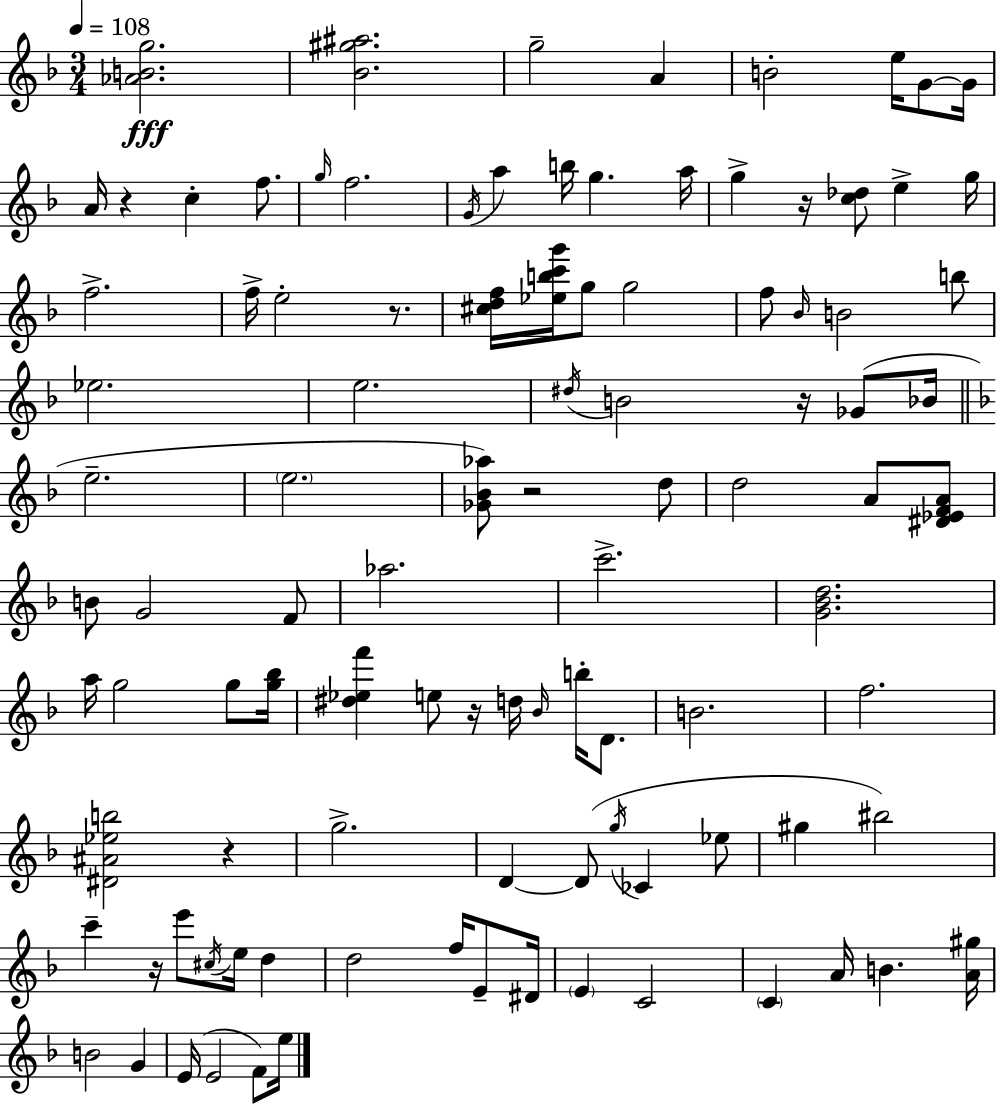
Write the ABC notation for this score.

X:1
T:
M:3/4
L:1/8
Q:1/4=108
K:F
!fff![_A=Bg]6 | [B^g^a]6 | !tenuto!g4 A2 | .=B4 e/2 G- G/2 |
A/2 z2 .c2 f3/2 | {g/2} f6 | {/G/2} a2 =b/2 g3 a/2 | !accent!g2 z/2 [c_d] !accent!e2 g/2 |
!accent!f6 | !accent!f/2 .e4 z3/2 | [^cdf]/2 [_e=b=c'g']/2 g g4 | f {B/2} =B4 =b |
_e6 | e6 | {/^d/2} =B4 z/2 (_G _B/2 ||
K:Dm
!tenuto!e6 | e6 | [_GB_a]) z4 d | d4 A [^D_EFA] |
=B G4 F | _a6 | !accent!c'6 | [GBd]6 |
a/2 g4 g [gb]/2 | [^d_ef']2 =e z/2 =d/2 {B/2} .=b/2 =D3/2 | =B6 | f6 |
[^D^A_e=b]4 z2 | !accent!g6 | D2- (D {/g/2} _C2 _e | ^g2 ^b4) |
!tenuto!c'2 z/2 e' {/^c/2} e/2 d2 | d4 f/2 !tenuto!E ^D/2 | E2 C4 | C2 A/2 =B3 [A^g]/2 |
=B4 G2 | (E/2 E4 F) e/2 |]